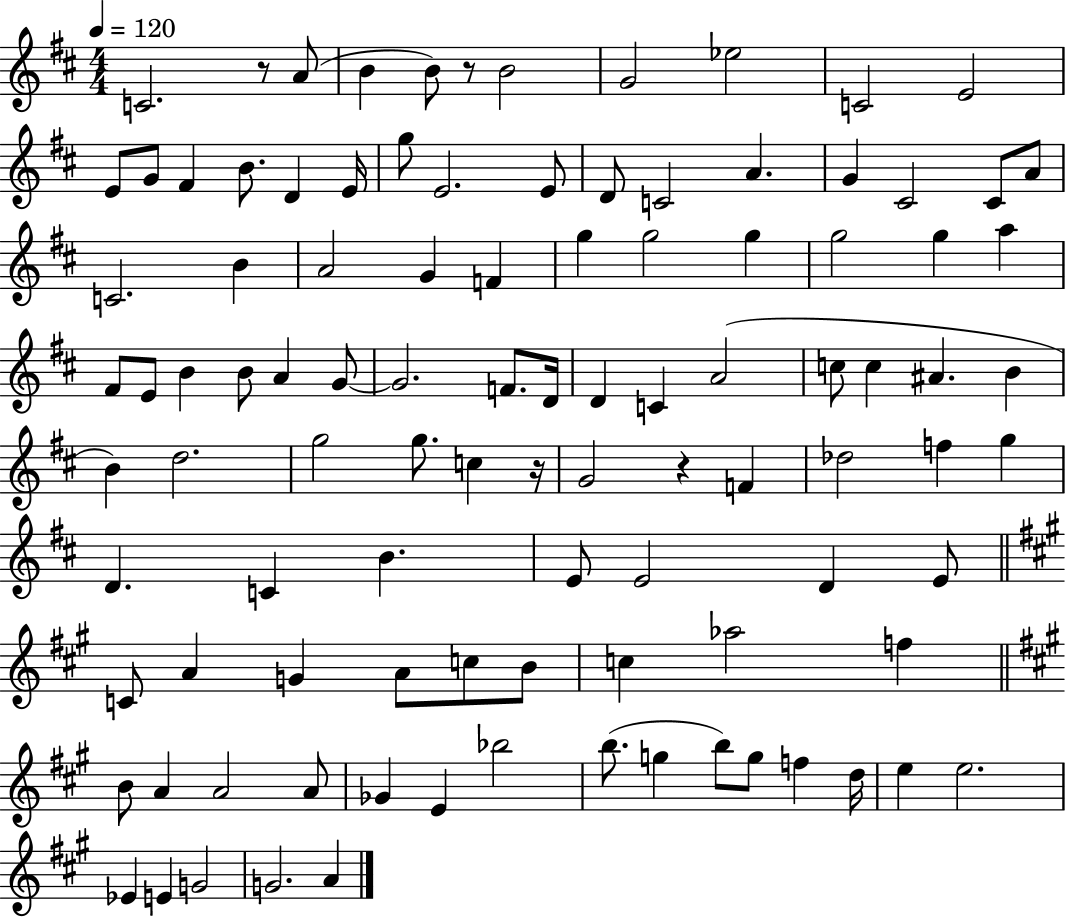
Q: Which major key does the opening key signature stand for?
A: D major